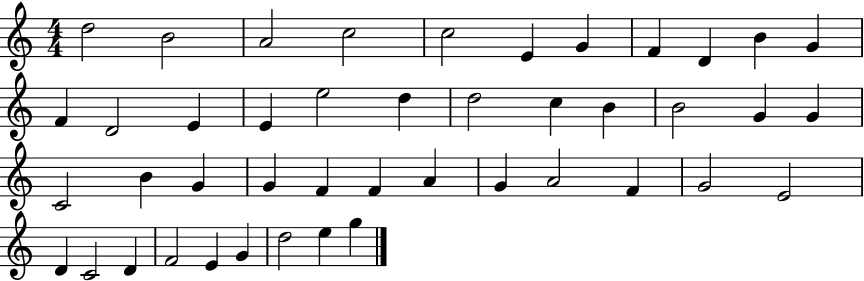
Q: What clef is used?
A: treble